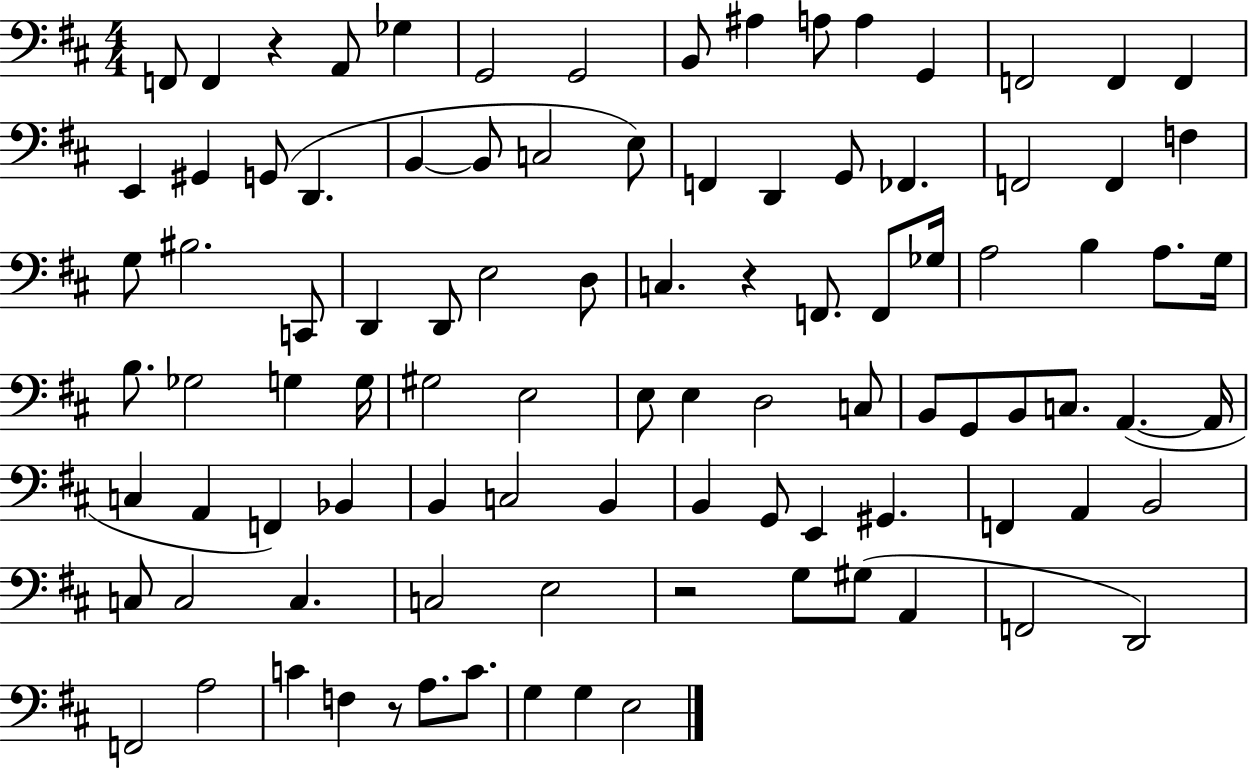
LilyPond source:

{
  \clef bass
  \numericTimeSignature
  \time 4/4
  \key d \major
  f,8 f,4 r4 a,8 ges4 | g,2 g,2 | b,8 ais4 a8 a4 g,4 | f,2 f,4 f,4 | \break e,4 gis,4 g,8( d,4. | b,4~ b,8 c2 e8) | f,4 d,4 g,8 fes,4. | f,2 f,4 f4 | \break g8 bis2. c,8 | d,4 d,8 e2 d8 | c4. r4 f,8. f,8 ges16 | a2 b4 a8. g16 | \break b8. ges2 g4 g16 | gis2 e2 | e8 e4 d2 c8 | b,8 g,8 b,8 c8. a,4.~( a,16 | \break c4 a,4 f,4) bes,4 | b,4 c2 b,4 | b,4 g,8 e,4 gis,4. | f,4 a,4 b,2 | \break c8 c2 c4. | c2 e2 | r2 g8 gis8( a,4 | f,2 d,2) | \break f,2 a2 | c'4 f4 r8 a8. c'8. | g4 g4 e2 | \bar "|."
}